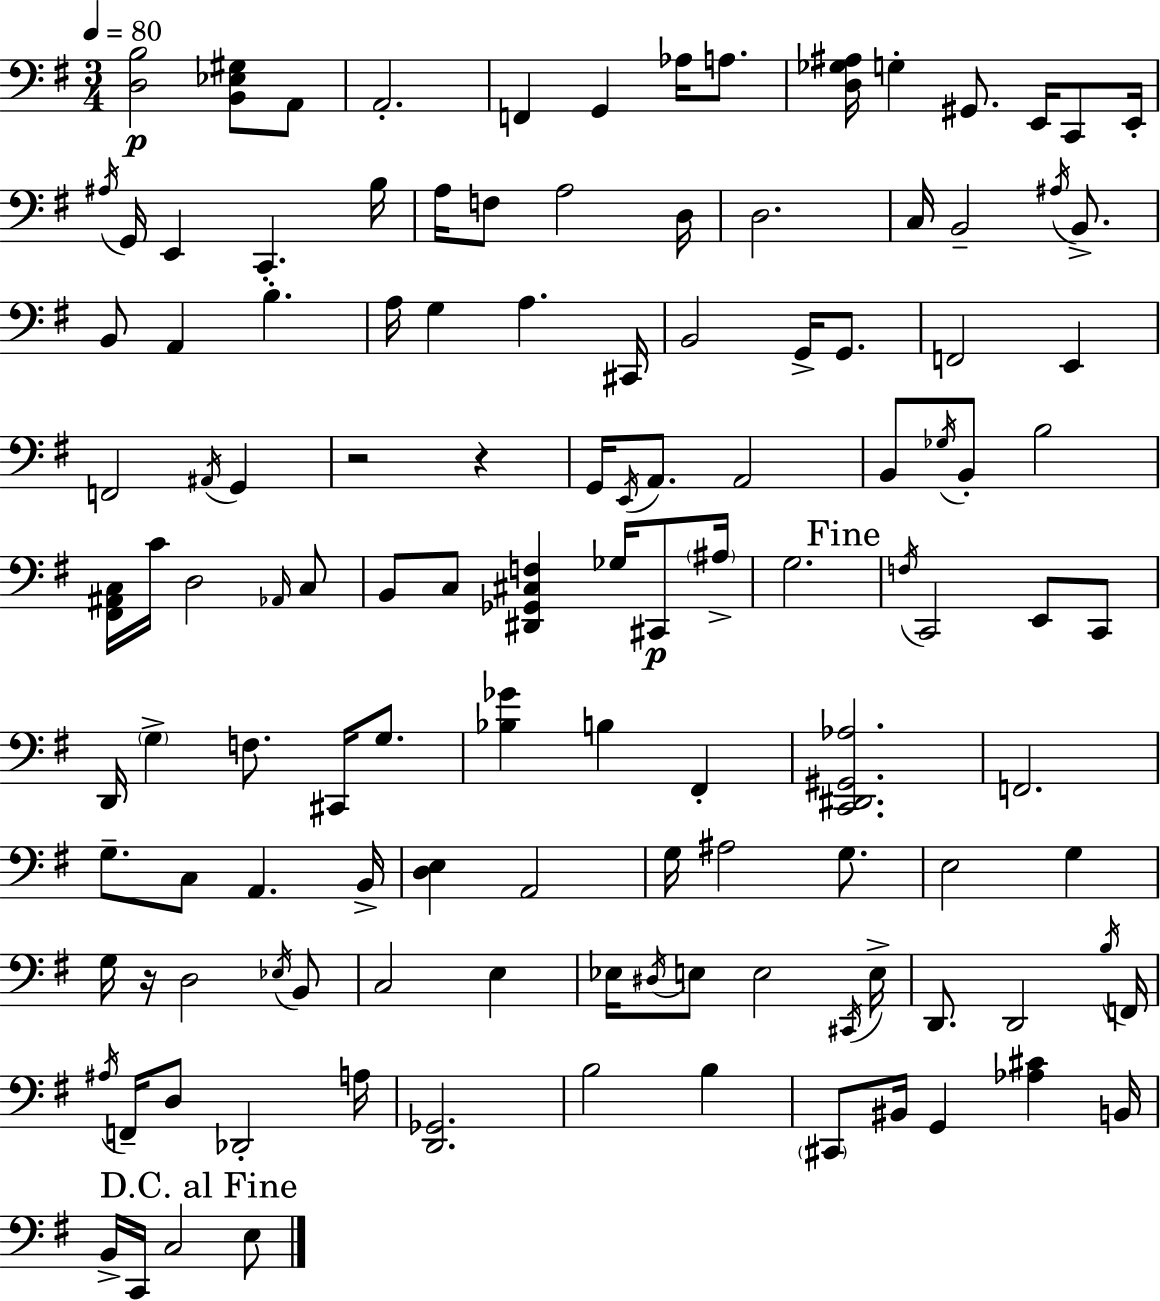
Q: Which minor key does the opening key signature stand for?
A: E minor